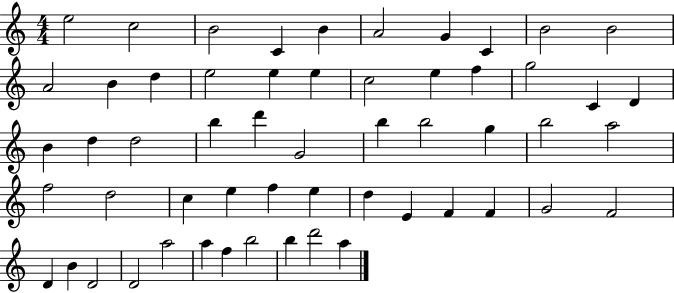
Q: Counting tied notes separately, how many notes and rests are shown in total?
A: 56